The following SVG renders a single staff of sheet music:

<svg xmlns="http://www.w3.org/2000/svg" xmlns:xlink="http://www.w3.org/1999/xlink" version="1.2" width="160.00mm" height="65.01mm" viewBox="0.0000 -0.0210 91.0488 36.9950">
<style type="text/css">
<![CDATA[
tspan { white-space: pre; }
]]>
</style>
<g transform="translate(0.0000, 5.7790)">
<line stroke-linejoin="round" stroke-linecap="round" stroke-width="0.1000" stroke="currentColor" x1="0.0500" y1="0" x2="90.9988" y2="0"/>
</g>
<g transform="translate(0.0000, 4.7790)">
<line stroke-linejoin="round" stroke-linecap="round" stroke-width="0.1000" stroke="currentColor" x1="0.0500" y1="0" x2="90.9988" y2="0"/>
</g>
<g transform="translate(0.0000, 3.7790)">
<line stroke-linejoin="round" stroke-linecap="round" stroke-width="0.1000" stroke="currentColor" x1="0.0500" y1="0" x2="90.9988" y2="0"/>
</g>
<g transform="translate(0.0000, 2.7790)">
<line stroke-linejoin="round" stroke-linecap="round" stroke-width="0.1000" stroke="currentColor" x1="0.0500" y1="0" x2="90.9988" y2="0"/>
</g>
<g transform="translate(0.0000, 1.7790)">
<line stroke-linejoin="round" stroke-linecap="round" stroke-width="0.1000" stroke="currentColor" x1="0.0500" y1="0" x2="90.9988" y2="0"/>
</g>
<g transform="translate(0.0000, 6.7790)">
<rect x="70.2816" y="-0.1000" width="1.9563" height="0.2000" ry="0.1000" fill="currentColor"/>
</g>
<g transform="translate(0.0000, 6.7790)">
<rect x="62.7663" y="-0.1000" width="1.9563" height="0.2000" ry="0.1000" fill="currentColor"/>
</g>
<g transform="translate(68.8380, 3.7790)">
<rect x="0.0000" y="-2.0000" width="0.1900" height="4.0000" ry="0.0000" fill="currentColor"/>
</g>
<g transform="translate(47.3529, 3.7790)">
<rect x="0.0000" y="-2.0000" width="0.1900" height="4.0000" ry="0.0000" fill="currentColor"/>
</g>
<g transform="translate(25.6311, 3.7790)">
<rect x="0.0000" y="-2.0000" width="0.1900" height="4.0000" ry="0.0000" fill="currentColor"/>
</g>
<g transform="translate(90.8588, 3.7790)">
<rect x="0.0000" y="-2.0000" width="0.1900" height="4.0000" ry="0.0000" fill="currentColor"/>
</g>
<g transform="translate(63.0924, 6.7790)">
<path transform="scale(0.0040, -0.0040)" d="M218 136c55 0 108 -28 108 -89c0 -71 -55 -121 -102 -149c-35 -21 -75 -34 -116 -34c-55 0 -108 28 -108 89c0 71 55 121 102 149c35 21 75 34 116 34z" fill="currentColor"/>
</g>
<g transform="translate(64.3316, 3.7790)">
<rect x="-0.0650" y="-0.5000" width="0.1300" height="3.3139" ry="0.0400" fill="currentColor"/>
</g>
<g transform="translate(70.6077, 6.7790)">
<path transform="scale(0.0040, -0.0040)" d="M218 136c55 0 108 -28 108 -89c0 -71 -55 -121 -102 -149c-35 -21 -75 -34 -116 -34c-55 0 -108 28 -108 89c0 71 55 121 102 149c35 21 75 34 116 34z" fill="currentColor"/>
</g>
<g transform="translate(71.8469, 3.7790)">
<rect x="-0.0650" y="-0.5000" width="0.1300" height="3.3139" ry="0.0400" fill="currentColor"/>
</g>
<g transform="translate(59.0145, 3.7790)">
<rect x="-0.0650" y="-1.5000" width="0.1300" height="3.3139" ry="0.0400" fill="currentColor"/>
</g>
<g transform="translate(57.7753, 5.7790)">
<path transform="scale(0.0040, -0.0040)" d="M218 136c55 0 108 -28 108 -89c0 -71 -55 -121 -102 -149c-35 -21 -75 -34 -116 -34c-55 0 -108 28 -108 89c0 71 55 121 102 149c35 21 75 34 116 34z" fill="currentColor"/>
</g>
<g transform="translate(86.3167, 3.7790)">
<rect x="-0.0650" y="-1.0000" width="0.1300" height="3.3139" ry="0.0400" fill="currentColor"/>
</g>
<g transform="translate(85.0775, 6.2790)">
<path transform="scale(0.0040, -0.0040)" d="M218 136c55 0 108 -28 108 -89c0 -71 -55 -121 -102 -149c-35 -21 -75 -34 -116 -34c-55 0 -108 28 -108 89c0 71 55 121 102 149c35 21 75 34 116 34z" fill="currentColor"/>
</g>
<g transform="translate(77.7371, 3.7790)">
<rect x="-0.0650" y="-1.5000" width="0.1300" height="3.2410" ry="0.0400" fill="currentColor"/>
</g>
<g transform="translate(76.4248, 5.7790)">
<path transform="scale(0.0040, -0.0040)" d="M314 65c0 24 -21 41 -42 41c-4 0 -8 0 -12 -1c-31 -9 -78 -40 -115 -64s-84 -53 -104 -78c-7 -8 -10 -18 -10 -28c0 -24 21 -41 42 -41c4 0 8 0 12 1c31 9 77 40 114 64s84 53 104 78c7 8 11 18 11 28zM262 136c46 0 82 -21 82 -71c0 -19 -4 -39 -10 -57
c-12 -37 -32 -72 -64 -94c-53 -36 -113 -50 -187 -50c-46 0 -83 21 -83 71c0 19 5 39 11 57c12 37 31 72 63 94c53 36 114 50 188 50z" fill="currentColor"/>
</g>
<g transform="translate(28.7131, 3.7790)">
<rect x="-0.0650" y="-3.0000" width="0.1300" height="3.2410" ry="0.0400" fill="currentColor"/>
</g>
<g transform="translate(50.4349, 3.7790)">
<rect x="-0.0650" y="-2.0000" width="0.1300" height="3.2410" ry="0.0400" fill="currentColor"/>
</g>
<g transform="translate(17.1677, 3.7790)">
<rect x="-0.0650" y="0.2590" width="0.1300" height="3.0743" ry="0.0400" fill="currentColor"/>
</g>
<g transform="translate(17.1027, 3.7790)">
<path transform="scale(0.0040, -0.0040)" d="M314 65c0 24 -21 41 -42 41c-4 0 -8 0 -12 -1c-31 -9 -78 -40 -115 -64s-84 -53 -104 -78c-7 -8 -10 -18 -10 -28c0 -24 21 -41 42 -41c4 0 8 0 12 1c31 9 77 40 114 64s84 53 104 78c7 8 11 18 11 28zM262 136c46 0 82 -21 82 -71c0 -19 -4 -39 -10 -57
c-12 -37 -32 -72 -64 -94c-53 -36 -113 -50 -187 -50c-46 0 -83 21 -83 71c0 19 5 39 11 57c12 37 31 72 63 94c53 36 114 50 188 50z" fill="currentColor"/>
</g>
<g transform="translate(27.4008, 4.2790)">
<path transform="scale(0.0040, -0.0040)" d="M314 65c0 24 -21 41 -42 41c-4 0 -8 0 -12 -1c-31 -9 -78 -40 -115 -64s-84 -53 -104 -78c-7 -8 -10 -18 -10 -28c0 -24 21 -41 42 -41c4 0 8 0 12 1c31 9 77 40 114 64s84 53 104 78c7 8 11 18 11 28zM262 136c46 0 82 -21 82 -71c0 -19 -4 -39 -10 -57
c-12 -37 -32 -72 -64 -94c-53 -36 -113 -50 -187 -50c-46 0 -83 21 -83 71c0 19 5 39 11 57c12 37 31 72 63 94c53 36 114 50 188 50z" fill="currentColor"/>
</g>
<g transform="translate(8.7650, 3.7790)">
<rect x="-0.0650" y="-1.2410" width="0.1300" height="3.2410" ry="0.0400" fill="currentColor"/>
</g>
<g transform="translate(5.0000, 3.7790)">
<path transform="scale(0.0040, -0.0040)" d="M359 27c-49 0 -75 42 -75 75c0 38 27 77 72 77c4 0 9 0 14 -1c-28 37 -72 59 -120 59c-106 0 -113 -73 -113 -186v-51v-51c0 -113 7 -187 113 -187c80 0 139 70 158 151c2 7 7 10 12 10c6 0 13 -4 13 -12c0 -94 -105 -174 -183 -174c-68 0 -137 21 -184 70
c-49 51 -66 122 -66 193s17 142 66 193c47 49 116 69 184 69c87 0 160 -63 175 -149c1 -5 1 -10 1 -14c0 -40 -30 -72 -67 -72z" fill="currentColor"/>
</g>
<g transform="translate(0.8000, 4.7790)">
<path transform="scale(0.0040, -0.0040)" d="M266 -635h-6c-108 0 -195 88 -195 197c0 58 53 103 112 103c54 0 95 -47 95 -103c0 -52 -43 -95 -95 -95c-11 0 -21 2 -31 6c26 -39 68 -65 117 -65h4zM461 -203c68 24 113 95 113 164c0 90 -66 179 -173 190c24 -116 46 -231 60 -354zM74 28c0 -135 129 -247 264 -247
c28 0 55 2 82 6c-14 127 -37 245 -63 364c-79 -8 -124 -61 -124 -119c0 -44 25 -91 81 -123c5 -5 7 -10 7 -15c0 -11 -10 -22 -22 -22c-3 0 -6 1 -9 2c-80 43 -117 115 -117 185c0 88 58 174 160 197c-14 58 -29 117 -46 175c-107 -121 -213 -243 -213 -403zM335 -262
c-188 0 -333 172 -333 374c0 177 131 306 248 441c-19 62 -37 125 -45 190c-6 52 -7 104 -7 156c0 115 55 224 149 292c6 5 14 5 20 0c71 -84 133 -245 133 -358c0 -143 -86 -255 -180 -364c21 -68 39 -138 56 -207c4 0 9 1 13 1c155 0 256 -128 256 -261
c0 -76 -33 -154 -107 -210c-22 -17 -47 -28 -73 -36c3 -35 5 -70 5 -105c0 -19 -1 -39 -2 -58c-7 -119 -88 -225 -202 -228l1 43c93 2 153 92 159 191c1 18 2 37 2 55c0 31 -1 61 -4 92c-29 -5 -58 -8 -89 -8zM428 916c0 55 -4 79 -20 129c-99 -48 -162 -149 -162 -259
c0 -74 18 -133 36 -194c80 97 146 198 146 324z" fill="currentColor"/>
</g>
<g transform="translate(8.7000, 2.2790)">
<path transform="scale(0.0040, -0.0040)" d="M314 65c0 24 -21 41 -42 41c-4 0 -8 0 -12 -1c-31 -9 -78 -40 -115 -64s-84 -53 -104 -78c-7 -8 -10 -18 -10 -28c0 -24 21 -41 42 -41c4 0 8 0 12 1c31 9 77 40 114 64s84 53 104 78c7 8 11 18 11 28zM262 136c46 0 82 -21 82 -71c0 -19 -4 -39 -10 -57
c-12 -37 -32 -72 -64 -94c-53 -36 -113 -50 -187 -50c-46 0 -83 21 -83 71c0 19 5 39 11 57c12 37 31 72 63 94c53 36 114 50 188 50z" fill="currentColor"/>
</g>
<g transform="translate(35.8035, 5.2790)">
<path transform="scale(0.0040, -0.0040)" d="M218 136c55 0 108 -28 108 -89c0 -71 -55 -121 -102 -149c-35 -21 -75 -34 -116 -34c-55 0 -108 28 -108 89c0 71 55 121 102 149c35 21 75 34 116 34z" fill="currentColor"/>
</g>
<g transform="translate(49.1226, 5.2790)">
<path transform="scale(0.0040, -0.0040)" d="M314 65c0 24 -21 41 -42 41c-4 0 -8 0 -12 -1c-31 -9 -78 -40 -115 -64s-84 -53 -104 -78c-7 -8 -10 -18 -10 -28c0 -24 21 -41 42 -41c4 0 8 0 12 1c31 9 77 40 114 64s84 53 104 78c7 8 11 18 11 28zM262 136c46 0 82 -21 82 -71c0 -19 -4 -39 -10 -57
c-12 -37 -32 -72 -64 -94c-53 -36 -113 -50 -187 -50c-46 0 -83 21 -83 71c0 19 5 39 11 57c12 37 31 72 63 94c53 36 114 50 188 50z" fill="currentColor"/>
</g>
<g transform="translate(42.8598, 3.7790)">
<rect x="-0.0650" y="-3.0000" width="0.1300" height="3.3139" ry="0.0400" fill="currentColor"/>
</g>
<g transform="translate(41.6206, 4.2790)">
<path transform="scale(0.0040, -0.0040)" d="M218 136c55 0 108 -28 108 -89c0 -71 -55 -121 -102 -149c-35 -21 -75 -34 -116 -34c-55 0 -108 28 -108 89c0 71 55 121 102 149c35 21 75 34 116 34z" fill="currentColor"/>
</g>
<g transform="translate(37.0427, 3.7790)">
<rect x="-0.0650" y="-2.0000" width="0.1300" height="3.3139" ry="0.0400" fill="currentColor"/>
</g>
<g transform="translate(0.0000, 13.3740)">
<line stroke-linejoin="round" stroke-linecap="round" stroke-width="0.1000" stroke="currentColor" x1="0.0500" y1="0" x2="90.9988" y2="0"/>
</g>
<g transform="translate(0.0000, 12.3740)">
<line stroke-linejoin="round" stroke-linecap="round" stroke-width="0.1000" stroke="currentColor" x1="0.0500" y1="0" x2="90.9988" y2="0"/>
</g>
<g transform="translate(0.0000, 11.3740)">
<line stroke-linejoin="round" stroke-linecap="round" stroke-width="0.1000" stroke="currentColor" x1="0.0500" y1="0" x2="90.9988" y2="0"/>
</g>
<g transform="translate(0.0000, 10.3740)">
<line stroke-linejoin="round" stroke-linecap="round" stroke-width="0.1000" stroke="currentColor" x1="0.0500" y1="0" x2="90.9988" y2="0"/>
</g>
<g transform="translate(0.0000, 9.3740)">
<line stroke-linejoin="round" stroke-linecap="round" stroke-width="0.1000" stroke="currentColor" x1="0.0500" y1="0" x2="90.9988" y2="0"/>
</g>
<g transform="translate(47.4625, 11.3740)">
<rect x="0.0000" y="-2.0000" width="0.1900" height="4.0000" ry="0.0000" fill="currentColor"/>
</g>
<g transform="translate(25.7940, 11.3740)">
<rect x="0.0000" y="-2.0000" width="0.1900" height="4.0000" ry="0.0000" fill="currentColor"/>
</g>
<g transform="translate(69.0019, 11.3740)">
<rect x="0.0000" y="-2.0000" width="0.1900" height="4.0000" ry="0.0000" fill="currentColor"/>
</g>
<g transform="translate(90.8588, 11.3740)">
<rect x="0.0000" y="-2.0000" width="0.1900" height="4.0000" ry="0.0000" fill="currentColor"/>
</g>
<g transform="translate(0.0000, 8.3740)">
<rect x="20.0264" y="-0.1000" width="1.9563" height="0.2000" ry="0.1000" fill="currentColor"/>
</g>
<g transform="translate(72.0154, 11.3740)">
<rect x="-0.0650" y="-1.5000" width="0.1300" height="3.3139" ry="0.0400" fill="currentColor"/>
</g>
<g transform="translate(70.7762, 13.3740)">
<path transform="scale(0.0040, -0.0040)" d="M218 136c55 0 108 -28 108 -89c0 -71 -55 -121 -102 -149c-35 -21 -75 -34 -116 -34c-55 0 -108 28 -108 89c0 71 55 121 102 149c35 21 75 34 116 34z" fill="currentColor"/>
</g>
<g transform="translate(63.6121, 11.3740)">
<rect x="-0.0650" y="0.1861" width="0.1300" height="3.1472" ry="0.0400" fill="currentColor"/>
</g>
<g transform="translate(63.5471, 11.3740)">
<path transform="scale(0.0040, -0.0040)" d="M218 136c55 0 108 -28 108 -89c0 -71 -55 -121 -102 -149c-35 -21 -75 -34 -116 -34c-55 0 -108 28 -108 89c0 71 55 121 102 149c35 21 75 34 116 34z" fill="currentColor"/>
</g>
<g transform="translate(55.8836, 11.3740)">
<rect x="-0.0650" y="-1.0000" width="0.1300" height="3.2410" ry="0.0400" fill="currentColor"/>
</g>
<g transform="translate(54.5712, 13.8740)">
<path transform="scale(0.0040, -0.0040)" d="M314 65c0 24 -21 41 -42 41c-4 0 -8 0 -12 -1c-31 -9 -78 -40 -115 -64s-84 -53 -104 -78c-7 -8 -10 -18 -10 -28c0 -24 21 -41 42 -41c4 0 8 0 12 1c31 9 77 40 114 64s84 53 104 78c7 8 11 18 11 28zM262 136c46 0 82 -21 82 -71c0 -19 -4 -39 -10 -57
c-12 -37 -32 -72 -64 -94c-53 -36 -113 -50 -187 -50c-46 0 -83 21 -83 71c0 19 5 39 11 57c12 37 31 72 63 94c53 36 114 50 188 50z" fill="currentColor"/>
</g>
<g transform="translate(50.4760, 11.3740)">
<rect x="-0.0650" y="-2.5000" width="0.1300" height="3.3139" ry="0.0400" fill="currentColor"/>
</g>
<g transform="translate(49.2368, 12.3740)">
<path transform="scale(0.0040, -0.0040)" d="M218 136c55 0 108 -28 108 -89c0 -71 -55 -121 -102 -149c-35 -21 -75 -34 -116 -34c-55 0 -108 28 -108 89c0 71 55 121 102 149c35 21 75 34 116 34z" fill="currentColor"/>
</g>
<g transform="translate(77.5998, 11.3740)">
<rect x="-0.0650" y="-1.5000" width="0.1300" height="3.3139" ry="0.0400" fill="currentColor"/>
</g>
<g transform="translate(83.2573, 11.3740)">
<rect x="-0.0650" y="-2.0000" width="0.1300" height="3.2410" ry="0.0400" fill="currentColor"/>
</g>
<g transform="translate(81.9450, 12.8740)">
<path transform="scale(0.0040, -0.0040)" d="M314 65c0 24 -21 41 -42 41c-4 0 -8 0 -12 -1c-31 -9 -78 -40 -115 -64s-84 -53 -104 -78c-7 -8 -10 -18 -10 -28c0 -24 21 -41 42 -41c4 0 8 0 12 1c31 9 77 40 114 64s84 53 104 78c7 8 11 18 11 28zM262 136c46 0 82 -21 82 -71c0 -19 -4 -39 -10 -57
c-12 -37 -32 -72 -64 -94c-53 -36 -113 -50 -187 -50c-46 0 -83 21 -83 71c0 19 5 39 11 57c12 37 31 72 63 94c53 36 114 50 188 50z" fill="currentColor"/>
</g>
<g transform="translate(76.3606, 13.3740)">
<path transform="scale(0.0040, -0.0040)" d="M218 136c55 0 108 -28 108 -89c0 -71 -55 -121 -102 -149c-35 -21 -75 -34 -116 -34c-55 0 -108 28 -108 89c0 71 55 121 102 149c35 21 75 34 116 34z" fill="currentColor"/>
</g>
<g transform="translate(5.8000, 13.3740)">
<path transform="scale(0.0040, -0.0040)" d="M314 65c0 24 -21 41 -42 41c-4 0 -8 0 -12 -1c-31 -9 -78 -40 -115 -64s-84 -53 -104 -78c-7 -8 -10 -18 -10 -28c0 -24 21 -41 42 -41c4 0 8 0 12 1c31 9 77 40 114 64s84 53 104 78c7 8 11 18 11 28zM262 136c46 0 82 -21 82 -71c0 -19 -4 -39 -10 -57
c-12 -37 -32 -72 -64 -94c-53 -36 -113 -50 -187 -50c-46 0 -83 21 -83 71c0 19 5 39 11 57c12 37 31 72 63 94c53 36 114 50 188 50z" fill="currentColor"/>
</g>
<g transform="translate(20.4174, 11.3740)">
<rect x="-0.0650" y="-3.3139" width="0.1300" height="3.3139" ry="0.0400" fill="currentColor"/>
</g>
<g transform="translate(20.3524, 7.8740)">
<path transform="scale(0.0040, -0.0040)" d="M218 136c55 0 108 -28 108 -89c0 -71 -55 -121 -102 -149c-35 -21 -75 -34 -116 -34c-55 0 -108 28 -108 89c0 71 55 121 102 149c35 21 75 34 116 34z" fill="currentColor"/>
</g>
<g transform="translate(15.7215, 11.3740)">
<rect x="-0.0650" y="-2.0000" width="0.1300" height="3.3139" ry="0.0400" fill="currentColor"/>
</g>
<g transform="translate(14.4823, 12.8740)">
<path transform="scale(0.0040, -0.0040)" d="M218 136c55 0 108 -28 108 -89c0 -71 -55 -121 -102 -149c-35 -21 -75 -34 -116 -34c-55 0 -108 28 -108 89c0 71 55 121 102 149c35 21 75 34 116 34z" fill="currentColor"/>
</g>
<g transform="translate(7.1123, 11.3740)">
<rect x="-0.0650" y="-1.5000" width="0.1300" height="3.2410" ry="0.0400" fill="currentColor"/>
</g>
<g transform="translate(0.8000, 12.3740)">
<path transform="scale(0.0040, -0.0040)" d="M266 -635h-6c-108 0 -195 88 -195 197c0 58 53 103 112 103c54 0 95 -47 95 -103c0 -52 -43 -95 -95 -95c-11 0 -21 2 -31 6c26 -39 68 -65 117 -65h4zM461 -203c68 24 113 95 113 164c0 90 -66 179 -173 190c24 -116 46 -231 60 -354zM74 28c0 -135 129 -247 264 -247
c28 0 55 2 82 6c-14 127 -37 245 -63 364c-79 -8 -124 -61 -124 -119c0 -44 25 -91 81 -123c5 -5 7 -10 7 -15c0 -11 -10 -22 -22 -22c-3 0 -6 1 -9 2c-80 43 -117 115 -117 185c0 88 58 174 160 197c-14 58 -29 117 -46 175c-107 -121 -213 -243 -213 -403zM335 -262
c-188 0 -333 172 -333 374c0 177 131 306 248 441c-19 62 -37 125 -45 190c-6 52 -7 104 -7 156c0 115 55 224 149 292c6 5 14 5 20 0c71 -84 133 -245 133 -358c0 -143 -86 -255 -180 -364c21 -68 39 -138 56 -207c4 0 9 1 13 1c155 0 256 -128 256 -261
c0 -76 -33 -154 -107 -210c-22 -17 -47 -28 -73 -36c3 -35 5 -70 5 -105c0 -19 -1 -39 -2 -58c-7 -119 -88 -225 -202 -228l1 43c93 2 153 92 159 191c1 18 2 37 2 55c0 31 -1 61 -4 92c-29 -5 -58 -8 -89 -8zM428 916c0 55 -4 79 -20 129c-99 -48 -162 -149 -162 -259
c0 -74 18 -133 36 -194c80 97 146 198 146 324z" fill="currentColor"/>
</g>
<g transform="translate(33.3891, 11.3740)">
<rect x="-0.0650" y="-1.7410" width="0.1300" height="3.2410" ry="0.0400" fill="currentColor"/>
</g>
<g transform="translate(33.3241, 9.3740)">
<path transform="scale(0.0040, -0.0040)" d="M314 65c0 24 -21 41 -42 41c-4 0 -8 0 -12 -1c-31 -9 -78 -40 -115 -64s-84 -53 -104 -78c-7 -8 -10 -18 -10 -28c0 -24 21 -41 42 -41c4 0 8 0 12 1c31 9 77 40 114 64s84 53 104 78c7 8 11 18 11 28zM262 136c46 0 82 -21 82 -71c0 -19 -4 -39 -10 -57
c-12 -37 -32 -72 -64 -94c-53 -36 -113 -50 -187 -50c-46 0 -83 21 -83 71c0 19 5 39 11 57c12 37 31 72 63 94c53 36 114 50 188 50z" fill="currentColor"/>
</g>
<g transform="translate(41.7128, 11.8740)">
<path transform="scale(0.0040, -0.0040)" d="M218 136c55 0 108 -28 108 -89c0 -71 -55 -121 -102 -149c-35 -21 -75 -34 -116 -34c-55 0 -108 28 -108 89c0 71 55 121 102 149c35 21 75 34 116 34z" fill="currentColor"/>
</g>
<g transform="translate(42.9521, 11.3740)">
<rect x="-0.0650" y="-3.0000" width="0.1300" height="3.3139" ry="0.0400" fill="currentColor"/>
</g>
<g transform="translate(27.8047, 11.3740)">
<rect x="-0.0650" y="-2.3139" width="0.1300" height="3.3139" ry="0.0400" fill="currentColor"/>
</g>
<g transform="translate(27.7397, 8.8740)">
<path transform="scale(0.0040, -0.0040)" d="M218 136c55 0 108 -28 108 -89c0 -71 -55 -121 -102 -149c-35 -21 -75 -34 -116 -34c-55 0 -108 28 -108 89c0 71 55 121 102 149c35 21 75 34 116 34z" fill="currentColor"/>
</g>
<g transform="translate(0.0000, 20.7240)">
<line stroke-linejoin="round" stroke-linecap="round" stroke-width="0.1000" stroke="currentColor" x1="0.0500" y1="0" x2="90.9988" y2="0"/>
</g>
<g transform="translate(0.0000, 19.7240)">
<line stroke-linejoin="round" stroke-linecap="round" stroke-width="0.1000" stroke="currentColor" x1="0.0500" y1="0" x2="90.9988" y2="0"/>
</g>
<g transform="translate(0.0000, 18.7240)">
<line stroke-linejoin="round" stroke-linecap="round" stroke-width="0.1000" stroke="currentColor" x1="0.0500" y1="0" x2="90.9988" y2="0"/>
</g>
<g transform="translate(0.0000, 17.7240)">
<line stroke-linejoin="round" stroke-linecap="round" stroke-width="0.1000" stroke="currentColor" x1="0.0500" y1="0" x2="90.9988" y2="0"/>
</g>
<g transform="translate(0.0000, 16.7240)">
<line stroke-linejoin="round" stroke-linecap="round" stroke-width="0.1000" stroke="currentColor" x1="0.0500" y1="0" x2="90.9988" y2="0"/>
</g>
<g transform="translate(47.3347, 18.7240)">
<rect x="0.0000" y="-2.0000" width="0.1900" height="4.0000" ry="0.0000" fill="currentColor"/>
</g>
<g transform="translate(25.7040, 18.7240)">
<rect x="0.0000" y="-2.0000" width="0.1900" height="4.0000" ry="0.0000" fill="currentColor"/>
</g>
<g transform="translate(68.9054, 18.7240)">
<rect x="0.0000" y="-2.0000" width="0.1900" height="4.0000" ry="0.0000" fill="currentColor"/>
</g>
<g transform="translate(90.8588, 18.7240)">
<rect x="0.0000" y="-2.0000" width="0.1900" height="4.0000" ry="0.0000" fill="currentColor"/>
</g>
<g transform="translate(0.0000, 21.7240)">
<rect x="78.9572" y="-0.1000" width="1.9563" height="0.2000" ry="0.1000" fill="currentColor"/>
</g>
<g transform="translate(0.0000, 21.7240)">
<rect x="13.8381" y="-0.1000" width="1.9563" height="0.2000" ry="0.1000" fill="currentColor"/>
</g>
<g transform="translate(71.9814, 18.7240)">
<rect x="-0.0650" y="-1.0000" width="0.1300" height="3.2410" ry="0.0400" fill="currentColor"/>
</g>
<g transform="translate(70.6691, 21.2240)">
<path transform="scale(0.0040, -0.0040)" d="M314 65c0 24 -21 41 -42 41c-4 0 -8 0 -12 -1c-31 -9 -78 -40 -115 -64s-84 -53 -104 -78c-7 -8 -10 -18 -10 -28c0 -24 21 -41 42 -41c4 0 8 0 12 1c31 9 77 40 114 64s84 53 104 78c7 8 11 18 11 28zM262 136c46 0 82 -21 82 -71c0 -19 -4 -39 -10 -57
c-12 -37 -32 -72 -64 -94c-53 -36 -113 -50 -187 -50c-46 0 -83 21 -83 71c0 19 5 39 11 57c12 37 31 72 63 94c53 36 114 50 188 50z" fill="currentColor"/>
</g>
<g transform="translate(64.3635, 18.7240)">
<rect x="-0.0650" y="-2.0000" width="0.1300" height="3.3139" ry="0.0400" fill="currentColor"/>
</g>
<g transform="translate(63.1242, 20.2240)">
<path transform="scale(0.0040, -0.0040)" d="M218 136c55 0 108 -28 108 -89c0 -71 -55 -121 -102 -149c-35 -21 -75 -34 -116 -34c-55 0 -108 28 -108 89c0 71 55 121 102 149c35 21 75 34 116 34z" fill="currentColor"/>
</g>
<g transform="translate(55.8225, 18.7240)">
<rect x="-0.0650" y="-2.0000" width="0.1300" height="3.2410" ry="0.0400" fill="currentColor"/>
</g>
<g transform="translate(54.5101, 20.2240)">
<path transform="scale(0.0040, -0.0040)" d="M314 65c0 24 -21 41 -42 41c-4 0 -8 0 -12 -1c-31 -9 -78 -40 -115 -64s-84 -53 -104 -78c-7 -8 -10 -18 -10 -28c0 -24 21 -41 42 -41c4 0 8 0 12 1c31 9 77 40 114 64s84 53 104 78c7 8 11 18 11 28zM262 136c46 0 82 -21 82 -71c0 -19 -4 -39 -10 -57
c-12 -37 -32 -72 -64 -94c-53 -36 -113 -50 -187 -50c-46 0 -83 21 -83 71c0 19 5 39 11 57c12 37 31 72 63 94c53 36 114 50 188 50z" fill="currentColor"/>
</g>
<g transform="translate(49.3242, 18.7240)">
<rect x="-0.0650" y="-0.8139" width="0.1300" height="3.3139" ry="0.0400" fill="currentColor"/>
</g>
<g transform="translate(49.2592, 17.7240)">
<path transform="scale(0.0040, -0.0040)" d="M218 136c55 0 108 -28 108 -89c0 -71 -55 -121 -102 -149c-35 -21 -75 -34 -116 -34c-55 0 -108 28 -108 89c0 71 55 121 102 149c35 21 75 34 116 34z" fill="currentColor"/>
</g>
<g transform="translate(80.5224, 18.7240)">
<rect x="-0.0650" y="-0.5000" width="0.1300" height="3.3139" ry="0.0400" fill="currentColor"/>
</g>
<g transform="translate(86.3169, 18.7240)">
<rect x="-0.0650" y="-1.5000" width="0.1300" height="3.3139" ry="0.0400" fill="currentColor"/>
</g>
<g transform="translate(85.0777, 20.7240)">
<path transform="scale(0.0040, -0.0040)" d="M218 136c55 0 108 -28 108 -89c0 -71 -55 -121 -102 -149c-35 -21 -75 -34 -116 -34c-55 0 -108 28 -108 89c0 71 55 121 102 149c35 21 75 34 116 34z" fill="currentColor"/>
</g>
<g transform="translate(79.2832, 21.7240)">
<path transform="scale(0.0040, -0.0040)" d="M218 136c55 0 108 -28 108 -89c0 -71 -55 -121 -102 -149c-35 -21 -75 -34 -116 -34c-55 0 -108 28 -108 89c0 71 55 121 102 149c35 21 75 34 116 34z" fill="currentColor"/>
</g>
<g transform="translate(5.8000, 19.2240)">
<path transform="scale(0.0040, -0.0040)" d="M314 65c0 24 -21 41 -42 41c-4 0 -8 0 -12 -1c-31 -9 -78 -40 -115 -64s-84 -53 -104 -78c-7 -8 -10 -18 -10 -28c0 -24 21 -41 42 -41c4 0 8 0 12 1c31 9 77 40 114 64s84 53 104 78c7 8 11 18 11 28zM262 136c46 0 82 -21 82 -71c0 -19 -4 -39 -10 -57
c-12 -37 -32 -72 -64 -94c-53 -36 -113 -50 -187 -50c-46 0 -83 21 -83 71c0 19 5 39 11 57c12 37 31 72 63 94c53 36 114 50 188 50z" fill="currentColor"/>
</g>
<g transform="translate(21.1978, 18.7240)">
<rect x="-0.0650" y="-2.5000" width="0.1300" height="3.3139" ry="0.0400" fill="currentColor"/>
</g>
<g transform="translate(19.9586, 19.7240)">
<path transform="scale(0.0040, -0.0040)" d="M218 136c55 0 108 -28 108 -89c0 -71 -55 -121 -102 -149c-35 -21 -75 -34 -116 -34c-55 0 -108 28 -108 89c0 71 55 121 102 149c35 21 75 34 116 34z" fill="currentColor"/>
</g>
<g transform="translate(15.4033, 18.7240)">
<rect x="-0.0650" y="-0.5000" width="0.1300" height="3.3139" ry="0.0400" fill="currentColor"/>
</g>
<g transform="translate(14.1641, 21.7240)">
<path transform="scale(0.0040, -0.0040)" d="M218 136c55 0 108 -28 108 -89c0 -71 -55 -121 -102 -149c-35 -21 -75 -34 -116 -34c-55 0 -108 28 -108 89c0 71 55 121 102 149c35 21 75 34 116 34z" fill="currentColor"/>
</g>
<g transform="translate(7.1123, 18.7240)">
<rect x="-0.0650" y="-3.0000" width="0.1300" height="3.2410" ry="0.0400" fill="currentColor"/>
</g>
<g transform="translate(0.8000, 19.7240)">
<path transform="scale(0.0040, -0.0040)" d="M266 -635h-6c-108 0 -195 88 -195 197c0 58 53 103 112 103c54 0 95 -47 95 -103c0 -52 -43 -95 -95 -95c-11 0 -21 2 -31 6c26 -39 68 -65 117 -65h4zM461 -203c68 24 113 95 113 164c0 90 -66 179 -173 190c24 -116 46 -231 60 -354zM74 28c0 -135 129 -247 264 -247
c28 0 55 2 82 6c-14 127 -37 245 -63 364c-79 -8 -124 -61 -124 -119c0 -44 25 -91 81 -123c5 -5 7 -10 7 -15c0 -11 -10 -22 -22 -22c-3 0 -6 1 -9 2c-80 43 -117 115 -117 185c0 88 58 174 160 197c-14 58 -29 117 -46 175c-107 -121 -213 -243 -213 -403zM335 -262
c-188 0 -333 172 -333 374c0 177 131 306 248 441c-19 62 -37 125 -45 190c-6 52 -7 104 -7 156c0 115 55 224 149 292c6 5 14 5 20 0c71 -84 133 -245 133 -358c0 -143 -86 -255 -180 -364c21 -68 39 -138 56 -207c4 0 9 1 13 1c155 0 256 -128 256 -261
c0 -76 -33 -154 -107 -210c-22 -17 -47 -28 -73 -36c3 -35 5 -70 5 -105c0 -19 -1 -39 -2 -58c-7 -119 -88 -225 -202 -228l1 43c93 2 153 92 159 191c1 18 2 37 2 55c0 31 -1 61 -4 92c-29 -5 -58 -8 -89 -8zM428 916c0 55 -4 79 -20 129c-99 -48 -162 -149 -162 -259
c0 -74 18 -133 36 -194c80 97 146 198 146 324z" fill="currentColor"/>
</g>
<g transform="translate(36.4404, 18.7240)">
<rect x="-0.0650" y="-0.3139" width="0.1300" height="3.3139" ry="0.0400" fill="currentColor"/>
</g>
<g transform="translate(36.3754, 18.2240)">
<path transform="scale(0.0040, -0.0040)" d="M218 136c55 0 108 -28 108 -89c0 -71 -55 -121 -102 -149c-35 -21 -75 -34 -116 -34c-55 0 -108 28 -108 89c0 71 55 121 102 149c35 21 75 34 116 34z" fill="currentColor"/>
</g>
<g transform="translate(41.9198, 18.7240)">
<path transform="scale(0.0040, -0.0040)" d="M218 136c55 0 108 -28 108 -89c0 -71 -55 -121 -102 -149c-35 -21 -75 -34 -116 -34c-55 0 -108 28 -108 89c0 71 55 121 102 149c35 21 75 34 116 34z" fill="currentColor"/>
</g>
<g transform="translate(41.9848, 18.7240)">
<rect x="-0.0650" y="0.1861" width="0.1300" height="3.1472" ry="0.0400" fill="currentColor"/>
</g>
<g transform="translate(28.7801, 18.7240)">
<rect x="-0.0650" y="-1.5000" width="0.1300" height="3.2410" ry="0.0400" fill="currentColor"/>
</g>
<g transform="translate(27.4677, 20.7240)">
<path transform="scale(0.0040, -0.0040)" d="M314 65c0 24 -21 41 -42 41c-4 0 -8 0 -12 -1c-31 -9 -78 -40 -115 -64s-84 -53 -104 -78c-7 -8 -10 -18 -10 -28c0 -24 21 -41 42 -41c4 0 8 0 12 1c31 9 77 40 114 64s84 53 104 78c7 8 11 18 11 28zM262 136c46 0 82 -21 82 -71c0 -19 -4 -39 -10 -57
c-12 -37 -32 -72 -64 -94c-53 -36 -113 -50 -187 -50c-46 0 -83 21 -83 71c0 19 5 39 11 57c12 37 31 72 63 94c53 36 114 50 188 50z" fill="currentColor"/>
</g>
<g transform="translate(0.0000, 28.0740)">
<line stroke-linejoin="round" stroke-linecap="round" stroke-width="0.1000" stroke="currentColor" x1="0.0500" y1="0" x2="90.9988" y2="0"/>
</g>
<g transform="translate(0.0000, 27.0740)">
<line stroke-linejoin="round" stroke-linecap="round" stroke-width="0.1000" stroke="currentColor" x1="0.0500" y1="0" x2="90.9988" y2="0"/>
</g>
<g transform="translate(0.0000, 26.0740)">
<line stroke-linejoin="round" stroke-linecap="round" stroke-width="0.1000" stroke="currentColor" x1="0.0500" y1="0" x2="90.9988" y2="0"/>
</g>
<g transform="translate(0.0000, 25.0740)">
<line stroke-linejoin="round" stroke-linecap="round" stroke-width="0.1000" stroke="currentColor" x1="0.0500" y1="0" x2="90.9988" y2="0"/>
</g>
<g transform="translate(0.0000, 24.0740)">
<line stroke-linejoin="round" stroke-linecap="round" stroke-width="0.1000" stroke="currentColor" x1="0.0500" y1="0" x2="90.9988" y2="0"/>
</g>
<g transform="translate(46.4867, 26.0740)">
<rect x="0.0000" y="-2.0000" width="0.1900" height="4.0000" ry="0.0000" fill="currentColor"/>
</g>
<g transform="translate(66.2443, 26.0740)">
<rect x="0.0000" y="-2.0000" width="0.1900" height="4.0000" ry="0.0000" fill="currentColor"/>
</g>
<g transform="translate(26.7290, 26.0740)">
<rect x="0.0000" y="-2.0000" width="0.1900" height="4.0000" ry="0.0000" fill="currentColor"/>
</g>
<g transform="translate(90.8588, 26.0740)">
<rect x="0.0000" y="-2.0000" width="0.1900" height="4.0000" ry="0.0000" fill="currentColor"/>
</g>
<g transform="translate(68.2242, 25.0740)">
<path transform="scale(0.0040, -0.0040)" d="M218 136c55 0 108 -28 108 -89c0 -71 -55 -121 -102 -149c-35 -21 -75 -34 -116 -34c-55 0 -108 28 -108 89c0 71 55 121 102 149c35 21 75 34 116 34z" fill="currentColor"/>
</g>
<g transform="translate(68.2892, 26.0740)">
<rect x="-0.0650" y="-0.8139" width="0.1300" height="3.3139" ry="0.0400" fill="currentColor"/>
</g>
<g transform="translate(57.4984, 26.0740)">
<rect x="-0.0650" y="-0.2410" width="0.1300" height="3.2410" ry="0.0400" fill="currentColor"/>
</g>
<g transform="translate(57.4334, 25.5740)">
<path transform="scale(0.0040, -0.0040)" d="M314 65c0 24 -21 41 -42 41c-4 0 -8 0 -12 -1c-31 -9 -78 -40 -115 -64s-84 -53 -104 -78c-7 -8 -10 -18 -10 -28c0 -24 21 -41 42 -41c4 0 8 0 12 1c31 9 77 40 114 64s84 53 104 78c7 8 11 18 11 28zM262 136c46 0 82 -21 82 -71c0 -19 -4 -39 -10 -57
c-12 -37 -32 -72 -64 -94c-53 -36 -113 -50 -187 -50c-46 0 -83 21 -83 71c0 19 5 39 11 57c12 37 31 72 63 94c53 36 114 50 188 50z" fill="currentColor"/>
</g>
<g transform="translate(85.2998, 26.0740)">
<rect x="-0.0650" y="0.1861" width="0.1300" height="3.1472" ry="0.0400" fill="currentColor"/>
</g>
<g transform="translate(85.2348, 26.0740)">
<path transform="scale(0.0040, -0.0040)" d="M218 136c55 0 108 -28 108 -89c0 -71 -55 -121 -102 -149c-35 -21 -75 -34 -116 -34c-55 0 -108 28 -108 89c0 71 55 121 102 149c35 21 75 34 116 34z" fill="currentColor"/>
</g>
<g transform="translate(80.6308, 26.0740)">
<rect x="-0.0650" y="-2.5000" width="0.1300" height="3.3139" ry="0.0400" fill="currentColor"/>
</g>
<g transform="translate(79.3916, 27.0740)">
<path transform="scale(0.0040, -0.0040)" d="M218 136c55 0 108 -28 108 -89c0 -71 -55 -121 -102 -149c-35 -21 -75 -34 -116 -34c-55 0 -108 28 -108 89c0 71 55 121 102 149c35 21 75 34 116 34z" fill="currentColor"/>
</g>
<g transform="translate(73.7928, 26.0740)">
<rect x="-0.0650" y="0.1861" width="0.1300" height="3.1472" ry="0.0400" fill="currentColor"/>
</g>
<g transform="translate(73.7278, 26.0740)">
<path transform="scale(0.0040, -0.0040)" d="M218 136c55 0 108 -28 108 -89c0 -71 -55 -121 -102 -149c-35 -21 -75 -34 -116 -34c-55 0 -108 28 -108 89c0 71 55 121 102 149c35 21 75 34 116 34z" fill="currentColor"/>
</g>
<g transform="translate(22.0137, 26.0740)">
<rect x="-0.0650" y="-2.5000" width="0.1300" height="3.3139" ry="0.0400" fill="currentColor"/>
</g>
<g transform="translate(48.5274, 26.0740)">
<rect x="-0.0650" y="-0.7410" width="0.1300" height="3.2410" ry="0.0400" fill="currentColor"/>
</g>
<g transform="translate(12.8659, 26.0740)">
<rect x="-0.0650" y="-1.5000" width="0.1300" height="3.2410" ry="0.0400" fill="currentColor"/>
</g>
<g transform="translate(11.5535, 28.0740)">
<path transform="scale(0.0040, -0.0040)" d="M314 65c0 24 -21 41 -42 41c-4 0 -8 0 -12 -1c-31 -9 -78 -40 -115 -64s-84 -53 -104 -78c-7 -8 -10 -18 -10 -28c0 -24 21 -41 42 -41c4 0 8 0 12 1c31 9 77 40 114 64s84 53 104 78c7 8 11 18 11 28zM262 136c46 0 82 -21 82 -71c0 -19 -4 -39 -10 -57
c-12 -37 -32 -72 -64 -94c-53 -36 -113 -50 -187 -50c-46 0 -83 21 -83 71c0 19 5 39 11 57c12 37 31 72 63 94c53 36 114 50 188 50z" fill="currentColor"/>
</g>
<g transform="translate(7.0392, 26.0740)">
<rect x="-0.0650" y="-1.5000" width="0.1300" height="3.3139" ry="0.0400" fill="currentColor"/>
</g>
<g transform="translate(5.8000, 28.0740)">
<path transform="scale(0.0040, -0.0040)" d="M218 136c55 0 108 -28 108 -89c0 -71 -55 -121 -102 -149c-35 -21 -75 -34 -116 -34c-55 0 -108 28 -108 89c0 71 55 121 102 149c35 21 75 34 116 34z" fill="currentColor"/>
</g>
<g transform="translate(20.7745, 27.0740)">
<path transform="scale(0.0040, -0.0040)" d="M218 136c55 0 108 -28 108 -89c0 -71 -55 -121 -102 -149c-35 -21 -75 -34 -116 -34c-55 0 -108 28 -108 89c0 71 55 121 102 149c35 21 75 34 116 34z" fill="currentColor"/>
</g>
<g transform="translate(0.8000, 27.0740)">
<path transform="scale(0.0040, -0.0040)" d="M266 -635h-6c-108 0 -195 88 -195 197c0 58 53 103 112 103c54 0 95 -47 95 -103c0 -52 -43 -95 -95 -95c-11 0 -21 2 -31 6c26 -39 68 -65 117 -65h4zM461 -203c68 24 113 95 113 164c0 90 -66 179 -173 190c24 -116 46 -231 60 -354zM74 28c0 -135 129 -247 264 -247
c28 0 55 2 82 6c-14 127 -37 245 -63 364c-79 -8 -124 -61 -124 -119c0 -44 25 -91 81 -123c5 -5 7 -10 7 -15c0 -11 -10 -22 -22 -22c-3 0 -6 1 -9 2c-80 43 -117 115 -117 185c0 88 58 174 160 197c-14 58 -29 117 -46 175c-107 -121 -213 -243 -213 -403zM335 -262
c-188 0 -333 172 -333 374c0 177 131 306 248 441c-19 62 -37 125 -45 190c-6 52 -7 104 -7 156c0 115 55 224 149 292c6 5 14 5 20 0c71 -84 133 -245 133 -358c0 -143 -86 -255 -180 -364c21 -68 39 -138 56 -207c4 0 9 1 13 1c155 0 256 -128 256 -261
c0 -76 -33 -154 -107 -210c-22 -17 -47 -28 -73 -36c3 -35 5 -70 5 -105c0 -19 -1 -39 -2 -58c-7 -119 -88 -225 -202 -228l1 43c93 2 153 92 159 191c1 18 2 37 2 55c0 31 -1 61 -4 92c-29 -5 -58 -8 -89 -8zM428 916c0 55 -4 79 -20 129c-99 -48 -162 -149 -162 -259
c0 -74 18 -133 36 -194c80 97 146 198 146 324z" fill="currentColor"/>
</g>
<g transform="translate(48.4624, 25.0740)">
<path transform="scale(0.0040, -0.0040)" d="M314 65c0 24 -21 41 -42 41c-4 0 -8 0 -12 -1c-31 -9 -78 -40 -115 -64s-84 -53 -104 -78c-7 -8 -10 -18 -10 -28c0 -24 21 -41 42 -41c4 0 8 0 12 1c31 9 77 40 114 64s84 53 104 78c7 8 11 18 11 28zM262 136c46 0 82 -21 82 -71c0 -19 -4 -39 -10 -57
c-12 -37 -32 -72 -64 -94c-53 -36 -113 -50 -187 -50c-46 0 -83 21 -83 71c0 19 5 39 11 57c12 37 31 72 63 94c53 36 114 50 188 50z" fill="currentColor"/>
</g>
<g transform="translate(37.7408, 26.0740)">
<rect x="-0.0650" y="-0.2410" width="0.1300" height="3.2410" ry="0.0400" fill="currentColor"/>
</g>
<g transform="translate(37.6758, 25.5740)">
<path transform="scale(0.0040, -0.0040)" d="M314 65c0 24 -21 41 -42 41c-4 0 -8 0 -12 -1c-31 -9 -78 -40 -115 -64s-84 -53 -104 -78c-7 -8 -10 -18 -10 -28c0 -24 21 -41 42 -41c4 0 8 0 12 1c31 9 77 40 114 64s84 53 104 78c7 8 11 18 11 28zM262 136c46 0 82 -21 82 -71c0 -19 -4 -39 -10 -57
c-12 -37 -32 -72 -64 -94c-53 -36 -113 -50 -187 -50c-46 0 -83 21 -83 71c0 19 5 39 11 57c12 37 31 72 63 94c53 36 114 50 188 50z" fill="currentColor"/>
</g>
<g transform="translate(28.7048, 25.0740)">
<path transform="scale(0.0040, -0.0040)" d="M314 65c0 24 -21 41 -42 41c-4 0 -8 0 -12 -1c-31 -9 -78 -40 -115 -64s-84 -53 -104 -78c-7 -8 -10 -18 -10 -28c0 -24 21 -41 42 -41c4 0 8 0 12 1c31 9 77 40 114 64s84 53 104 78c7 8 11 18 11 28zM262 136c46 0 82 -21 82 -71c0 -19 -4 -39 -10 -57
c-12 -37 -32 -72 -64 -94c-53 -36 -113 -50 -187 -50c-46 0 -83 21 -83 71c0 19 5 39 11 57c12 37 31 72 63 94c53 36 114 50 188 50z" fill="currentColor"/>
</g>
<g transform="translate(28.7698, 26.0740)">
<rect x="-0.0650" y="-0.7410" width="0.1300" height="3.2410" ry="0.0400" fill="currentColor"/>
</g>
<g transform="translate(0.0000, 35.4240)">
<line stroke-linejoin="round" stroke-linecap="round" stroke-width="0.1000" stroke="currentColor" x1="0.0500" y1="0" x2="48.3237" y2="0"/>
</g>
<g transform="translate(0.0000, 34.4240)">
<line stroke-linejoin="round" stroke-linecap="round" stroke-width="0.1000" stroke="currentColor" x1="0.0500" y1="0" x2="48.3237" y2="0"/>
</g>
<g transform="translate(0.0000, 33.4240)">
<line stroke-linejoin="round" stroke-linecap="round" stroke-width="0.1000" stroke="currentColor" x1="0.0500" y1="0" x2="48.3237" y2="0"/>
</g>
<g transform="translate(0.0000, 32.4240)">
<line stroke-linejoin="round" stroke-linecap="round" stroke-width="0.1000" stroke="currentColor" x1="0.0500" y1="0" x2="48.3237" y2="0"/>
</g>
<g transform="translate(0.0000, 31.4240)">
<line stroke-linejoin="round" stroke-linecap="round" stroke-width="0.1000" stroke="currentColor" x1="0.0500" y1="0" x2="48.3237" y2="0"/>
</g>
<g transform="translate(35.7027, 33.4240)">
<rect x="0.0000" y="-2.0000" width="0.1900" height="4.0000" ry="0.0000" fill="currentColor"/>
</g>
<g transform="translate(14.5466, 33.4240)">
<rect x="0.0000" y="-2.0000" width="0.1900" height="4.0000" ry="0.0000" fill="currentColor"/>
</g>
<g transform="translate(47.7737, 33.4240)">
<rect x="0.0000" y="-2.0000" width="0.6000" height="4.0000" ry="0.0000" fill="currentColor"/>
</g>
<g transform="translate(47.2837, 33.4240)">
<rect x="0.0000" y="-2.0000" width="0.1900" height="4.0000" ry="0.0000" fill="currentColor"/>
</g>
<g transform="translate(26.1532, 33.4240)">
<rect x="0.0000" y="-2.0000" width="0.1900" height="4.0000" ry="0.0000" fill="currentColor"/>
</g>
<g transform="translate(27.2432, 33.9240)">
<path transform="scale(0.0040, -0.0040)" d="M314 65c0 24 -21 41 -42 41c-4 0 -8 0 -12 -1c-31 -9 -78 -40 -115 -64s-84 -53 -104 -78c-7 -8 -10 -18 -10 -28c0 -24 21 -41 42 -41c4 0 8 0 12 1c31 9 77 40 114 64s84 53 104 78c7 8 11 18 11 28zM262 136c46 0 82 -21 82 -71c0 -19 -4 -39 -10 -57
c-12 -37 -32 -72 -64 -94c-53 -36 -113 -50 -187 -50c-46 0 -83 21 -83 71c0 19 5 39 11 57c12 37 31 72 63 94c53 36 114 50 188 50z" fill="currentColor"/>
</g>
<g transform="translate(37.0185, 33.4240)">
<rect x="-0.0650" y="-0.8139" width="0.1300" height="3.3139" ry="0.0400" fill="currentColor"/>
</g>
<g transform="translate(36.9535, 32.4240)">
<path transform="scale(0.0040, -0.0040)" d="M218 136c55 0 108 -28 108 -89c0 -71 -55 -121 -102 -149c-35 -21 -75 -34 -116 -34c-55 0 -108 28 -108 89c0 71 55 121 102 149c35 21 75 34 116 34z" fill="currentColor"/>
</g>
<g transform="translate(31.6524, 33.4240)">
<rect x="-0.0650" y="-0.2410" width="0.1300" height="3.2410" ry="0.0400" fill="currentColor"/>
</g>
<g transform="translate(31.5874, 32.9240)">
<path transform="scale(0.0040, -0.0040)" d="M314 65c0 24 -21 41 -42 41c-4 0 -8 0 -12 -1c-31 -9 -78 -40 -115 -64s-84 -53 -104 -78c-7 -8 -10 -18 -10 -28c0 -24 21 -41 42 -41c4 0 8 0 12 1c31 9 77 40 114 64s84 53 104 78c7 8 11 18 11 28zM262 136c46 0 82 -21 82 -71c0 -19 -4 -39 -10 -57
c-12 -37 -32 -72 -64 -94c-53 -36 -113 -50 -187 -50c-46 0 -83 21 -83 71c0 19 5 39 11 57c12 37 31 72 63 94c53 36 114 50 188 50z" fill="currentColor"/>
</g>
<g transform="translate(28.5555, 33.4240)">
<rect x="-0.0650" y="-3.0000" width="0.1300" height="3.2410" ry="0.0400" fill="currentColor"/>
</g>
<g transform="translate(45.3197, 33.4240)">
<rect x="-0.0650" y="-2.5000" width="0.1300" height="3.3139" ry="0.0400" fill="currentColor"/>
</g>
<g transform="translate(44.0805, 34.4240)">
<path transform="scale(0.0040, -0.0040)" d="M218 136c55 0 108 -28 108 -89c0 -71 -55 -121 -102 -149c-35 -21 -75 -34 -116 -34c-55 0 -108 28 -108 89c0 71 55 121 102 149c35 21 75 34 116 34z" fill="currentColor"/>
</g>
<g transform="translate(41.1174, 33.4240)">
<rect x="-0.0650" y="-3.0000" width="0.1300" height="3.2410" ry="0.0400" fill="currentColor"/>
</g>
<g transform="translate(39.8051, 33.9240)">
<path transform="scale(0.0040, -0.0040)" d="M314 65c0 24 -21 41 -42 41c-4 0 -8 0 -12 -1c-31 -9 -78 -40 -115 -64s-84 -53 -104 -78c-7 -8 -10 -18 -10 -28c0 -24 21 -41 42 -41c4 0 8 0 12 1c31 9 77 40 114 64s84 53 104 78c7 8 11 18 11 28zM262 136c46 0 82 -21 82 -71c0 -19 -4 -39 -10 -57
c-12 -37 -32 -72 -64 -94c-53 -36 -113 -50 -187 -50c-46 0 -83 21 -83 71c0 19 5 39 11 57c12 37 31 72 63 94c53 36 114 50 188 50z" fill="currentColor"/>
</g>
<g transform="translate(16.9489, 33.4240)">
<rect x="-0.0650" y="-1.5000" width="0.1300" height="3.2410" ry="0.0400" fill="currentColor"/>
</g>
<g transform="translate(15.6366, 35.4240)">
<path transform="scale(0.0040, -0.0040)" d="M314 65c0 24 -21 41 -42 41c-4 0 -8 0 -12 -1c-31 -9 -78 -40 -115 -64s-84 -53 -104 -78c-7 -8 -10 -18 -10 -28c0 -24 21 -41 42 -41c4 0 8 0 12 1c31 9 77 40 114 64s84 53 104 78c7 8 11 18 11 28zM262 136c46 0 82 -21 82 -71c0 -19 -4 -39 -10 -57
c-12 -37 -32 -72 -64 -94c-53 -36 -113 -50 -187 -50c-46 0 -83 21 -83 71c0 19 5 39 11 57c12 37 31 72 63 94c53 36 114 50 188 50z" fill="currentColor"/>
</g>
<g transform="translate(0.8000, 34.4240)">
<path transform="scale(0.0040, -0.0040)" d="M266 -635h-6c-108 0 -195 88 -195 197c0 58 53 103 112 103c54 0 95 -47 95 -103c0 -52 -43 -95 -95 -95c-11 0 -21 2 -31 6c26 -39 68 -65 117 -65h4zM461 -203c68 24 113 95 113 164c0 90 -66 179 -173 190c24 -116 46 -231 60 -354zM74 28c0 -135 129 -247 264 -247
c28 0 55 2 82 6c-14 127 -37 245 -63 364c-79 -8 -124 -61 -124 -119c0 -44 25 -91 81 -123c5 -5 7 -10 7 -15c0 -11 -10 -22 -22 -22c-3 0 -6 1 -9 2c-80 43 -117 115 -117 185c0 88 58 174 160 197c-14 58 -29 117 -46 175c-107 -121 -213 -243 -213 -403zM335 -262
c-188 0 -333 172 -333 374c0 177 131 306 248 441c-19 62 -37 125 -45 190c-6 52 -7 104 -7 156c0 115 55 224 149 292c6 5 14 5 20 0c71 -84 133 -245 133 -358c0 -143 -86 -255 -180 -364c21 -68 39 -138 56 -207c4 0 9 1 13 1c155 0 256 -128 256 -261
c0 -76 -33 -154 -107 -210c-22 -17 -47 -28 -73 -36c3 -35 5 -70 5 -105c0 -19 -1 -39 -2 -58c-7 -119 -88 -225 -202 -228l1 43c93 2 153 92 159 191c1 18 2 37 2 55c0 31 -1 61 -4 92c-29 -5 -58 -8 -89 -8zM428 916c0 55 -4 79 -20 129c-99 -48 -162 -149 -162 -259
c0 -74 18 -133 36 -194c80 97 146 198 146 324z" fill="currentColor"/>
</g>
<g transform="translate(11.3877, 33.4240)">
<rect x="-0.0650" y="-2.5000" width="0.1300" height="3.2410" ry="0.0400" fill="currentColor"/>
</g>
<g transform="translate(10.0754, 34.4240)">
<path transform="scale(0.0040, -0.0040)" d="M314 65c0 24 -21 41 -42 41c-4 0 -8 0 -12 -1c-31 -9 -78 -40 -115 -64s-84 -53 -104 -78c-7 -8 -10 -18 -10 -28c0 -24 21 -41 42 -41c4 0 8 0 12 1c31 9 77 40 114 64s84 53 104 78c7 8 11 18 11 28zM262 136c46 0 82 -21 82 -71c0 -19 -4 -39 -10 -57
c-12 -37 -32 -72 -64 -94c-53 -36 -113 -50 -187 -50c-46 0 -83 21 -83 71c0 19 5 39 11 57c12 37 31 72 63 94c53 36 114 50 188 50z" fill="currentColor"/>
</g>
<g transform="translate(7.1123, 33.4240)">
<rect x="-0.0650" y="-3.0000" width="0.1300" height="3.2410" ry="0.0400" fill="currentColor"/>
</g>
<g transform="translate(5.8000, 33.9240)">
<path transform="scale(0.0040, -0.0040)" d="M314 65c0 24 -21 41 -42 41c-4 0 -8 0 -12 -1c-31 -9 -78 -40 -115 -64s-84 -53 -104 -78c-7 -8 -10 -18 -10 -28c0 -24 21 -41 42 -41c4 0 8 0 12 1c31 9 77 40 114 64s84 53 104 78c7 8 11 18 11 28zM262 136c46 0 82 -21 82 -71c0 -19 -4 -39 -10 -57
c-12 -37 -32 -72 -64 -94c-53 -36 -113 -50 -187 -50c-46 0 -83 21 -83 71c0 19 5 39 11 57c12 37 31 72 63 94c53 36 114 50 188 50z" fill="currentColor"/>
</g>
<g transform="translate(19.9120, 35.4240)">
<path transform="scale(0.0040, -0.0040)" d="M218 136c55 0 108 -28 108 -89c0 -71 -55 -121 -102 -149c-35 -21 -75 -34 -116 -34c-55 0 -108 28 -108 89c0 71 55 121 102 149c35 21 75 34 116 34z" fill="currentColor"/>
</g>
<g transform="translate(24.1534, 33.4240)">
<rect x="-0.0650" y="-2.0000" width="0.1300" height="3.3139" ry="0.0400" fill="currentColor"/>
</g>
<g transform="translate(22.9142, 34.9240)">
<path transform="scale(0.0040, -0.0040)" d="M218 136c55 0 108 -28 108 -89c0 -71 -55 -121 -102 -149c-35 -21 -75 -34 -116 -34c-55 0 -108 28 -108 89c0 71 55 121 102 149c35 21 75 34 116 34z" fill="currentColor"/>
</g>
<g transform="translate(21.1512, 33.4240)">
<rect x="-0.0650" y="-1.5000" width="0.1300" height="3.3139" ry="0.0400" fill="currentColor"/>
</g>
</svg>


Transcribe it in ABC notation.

X:1
T:
M:C
L:1/8
K:C
e4 B4 | A4 F2 A2 | F4 E2 C2 | C2 E4 D2 |
E4 F2 b2 | g2 f4 A2 | G2 D4 B2 | E2 E2 F4 |
A4 C2 G2 | E4 c2 B2 | d2 F4 F2 | D4 C2 E2 |
E2 E4 G2 | d4 c4 | d4 c4 | d2 B2 G2 B2 |
A4 G4 | E4 E2 F2 | A4 c4 | d2 A4 G2 |]